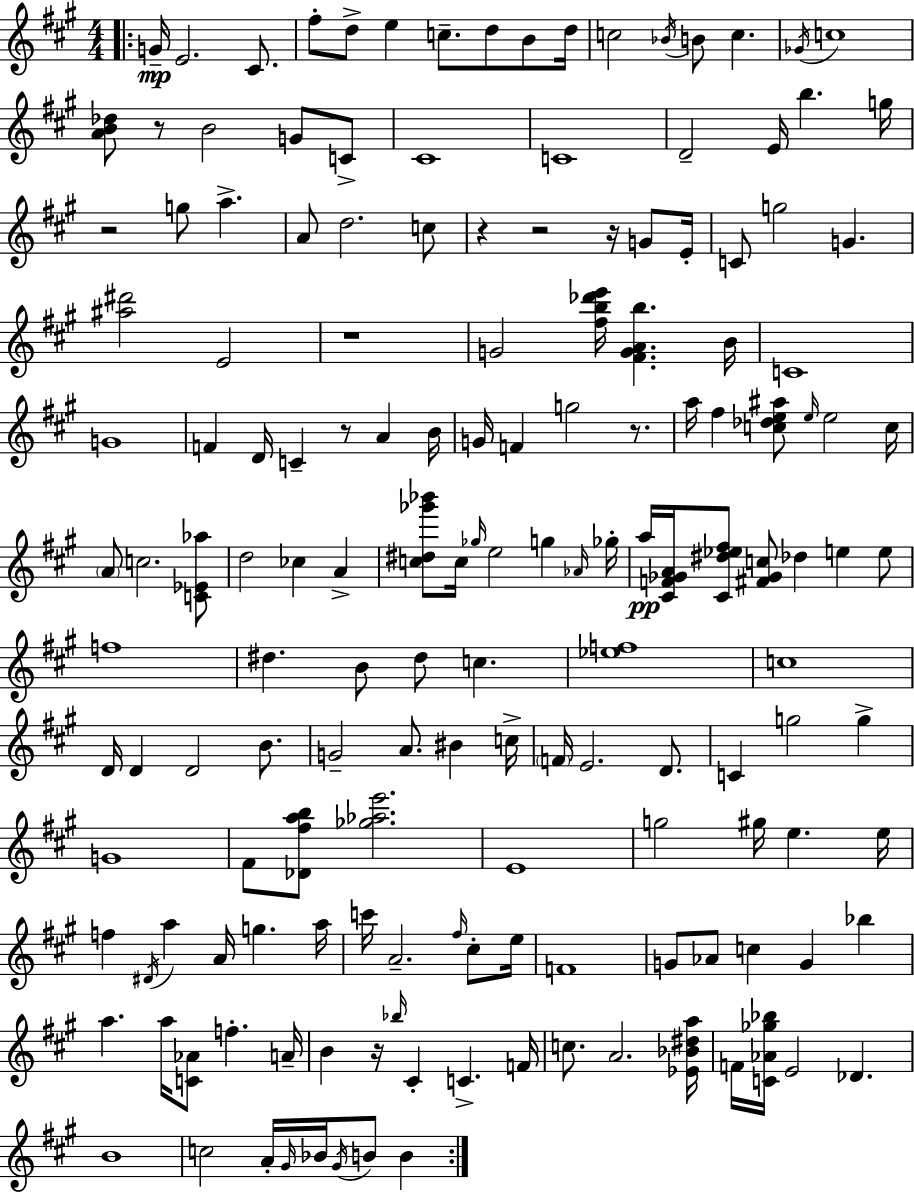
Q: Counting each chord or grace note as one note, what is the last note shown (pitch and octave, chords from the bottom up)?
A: B4